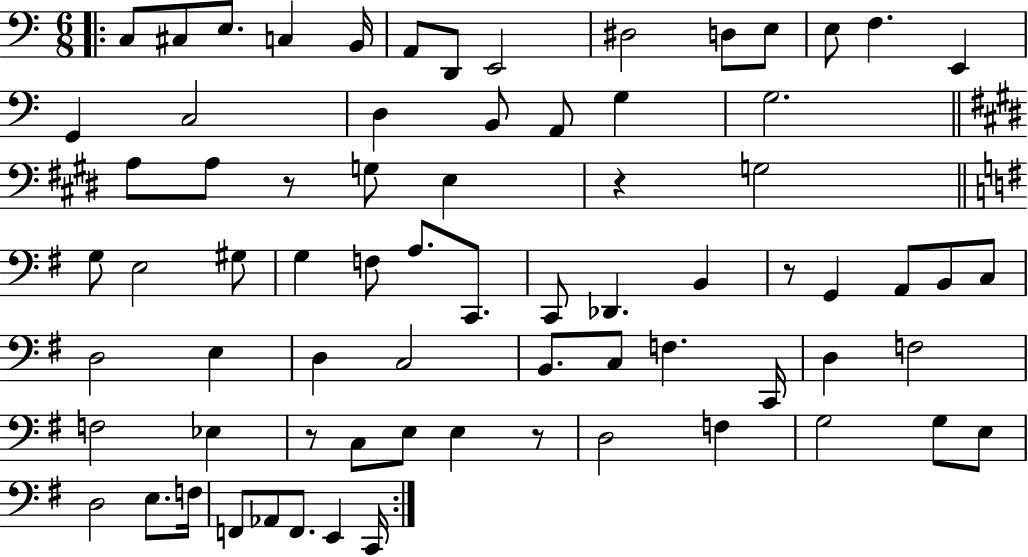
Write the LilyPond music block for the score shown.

{
  \clef bass
  \numericTimeSignature
  \time 6/8
  \key c \major
  \repeat volta 2 { \bar ".|:" c8 cis8 e8. c4 b,16 | a,8 d,8 e,2 | dis2 d8 e8 | e8 f4. e,4 | \break g,4 c2 | d4 b,8 a,8 g4 | g2. | \bar "||" \break \key e \major a8 a8 r8 g8 e4 | r4 g2 | \bar "||" \break \key g \major g8 e2 gis8 | g4 f8 a8. c,8. | c,8 des,4. b,4 | r8 g,4 a,8 b,8 c8 | \break d2 e4 | d4 c2 | b,8. c8 f4. c,16 | d4 f2 | \break f2 ees4 | r8 c8 e8 e4 r8 | d2 f4 | g2 g8 e8 | \break d2 e8. f16 | f,8 aes,8 f,8. e,4 c,16 | }
}